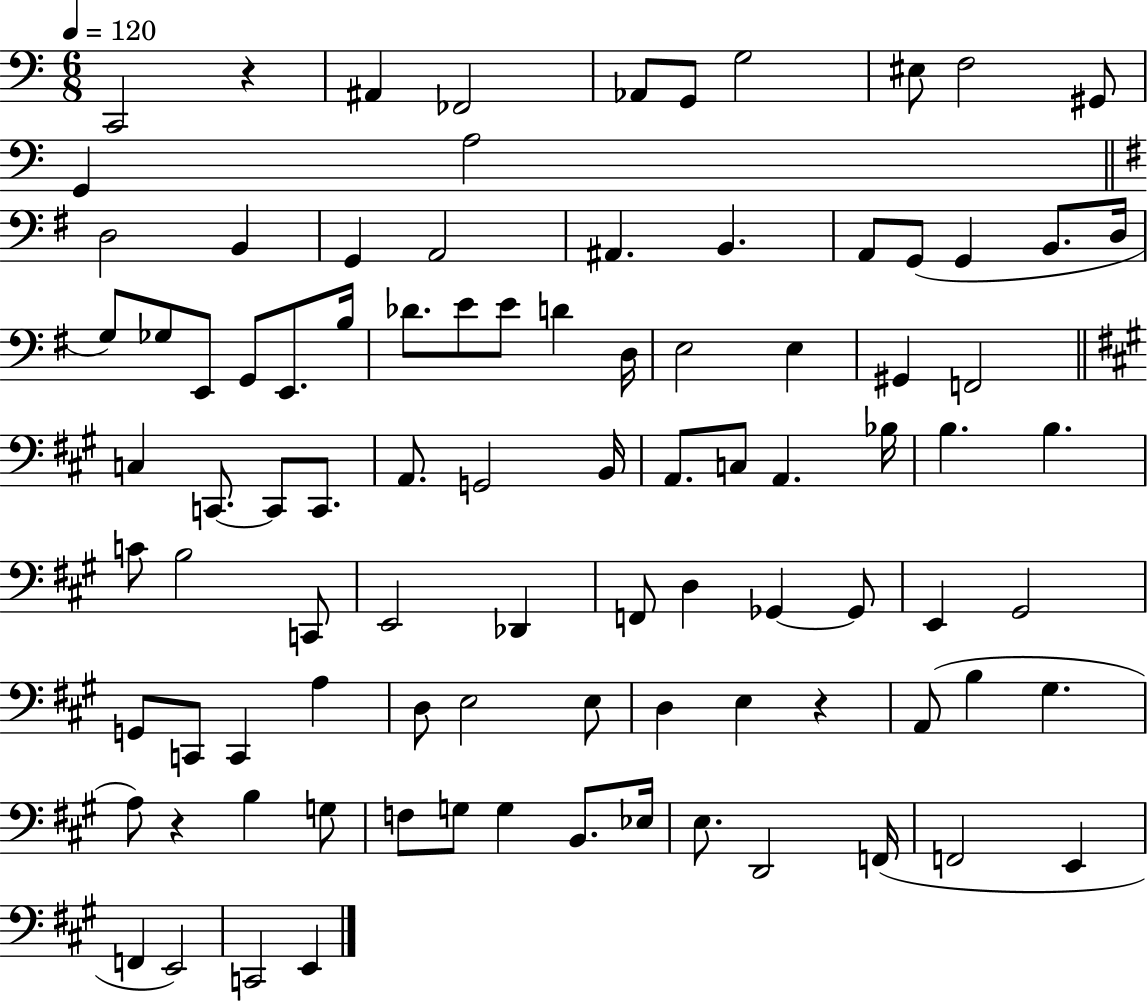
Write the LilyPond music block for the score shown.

{
  \clef bass
  \numericTimeSignature
  \time 6/8
  \key c \major
  \tempo 4 = 120
  c,2 r4 | ais,4 fes,2 | aes,8 g,8 g2 | eis8 f2 gis,8 | \break g,4 a2 | \bar "||" \break \key g \major d2 b,4 | g,4 a,2 | ais,4. b,4. | a,8 g,8( g,4 b,8. d16 | \break g8) ges8 e,8 g,8 e,8. b16 | des'8. e'8 e'8 d'4 d16 | e2 e4 | gis,4 f,2 | \break \bar "||" \break \key a \major c4 c,8.~ c,8 c,8. | a,8. g,2 b,16 | a,8. c8 a,4. bes16 | b4. b4. | \break c'8 b2 c,8 | e,2 des,4 | f,8 d4 ges,4~ ges,8 | e,4 gis,2 | \break g,8 c,8 c,4 a4 | d8 e2 e8 | d4 e4 r4 | a,8( b4 gis4. | \break a8) r4 b4 g8 | f8 g8 g4 b,8. ees16 | e8. d,2 f,16( | f,2 e,4 | \break f,4 e,2) | c,2 e,4 | \bar "|."
}